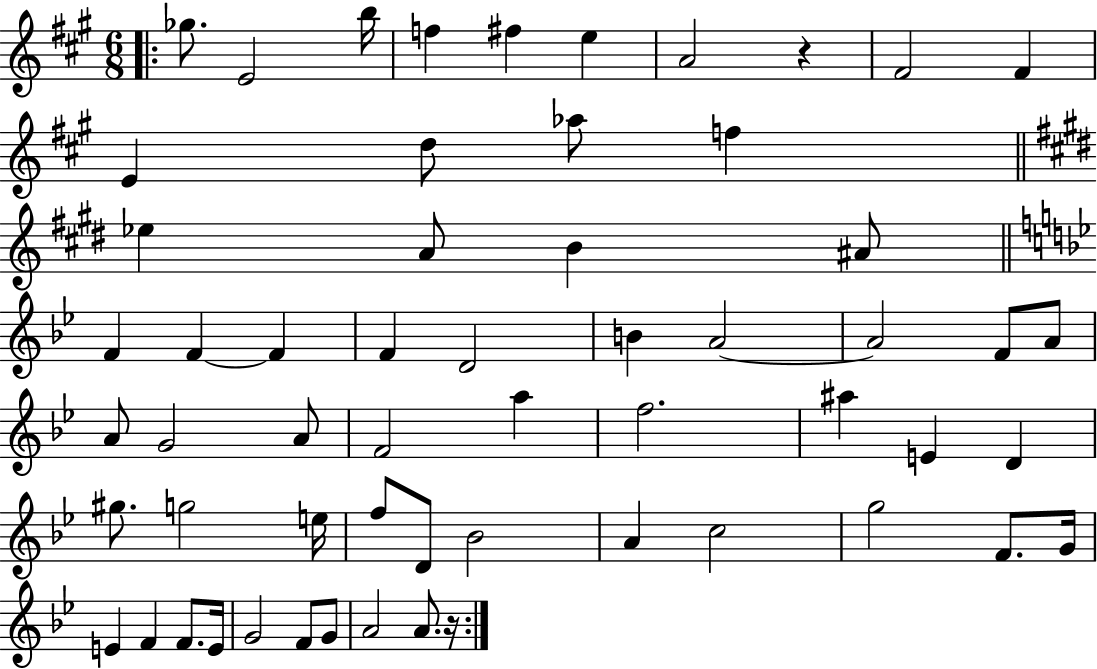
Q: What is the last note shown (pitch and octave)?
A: A4